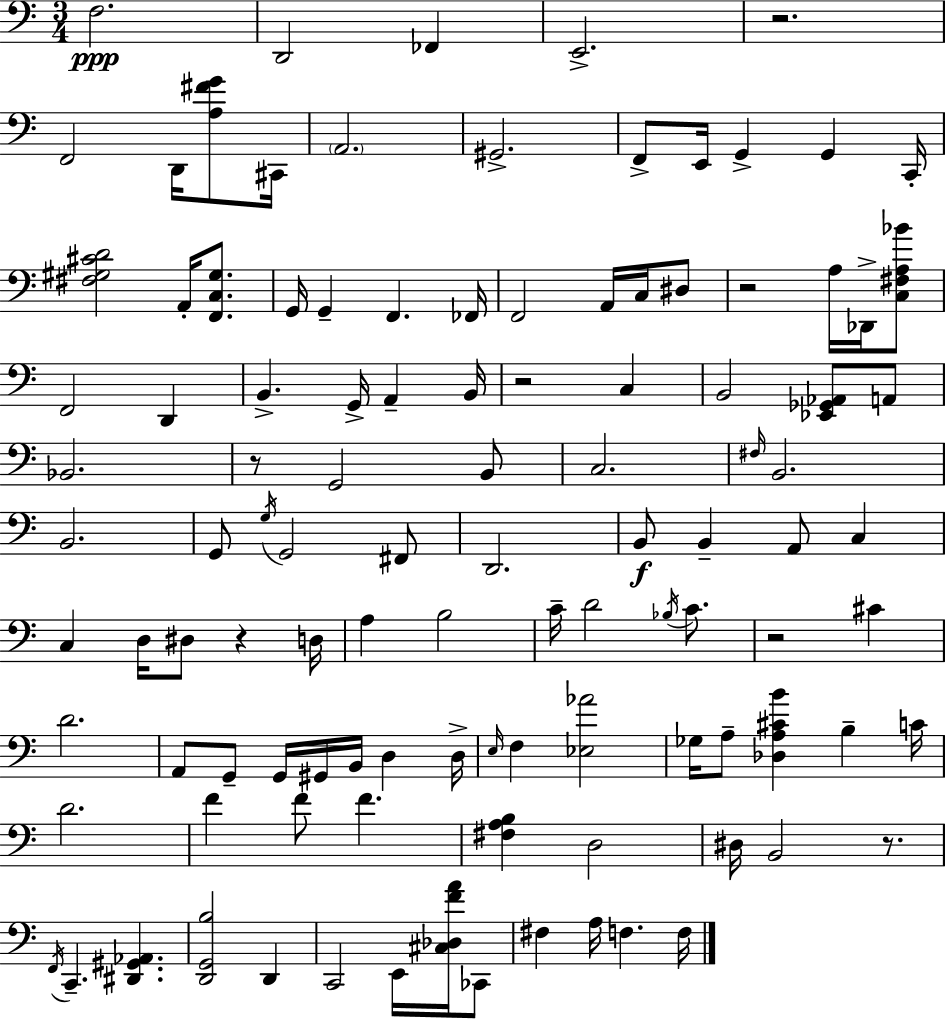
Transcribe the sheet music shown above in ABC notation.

X:1
T:
M:3/4
L:1/8
K:Am clef=bass
!ppp!F,6 | D,,4 _F,,2 | !accent!E,,6 | z6 |
F,,4 D,,/2 [A,^FG] ^C,,/2 | A,,6 | !accent!^G,,6 | !accent!F,, E,,/2 !accent!G,,2 G,,2 .C,,/2 |
[^F,^G,^CD]4 .A,,/2 [=F,,=C,^G,]3/2 | G,,/2 !tenuto!G,,2 F,,3 _F,,/2 | F,,4 A,,/2 C,/2 ^D, | z4 A,/2 !accent!_D,,/2 [C,^F,A,_B] |
F,,4 D,,2 | !accent!B,,3 !accent!G,,/2 !tenuto!A,,2 B,,/2 | z4 C,2 | B,,4 [_E,,_G,,_A,,] =A,, |
_B,,6 | z G,,4 B,, | C,6 | {^F,/2} B,,6 |
B,,6 | G,, {/G,/2} G,,4 ^F,, | D,,6 | !f!B,, !tenuto!B,,2 A,, C,2 |
C,2 D,/2 ^D, z2 =D,/2 | A,2 B,4 | !tenuto!C/2 D4 {/_B,/2} C3/2 | z4 ^C2 |
D6 | A,, !tenuto!G,, G,,/2 ^G,,/2 B,,/2 D,2 !accent!D,/2 | {E,/2} F,2 [_E,_A]4 | _G,/2 !tenuto!A, [_D,A,^CB]2 !tenuto!B,2 =C/2 |
D6 | F2 F F3 | [^F,A,B,]2 D,4 | ^D,/2 B,,4 z3/2 |
{/F,,/2} !tenuto!C,,3 [^D,,^G,,_A,,]3 | [D,,G,,B,]4 D,,2 | C,,4 E,,/2 [^C,_D,FA]/2 _C,, | ^F,2 A,/2 =F,3 =F,/2 |]